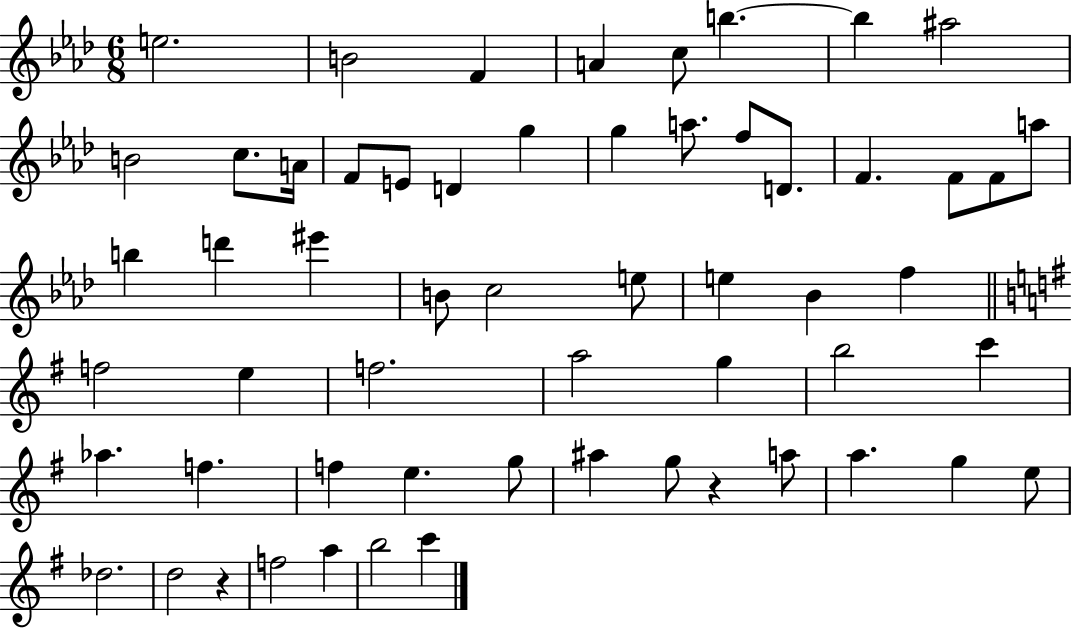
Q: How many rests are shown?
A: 2